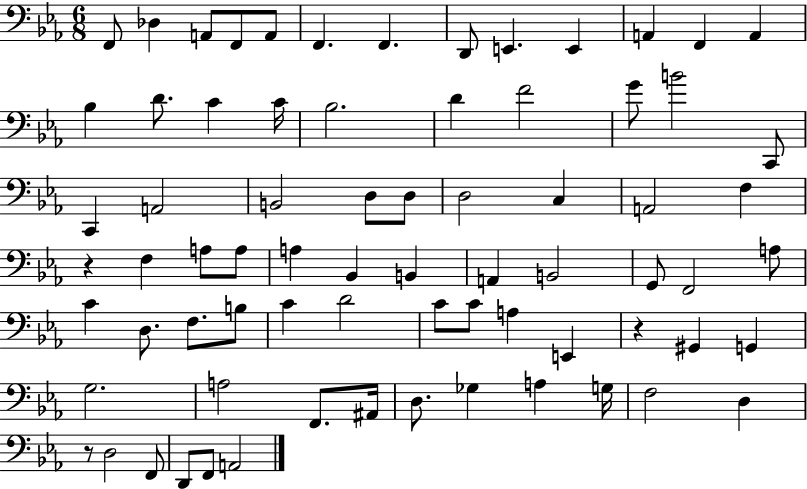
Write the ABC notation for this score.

X:1
T:
M:6/8
L:1/8
K:Eb clef=bass
F,, _D,2 =A,, F,, =A,, | F,,3 F,,3 | D,, =E,,3 =E,,2 | =A,,2 F,,2 =A,,2 |
B,2 D3/2 C2 C/2 | B,6 | D2 F4 | G =B4 C,, |
C,,2 =A,,4 | =B,,4 D, D, | D,4 C,2 | =A,,4 F,2 |
z2 F,2 =A, =A, | =A,2 B,,2 =B,,2 | =A,,2 =B,,4 | G,, F,,4 =A, |
C2 D,3/2 F,3/2 =B, | C2 D4 | C C =A,2 =E,,2 | z2 ^G,,2 =G,,2 |
G,6 | =A,4 F,,3/2 ^A,,/2 | D,3/2 _G,2 =A,2 =G,/2 | F,4 D,2 |
z D,4 F,, | D,, F,, =A,,4 |]